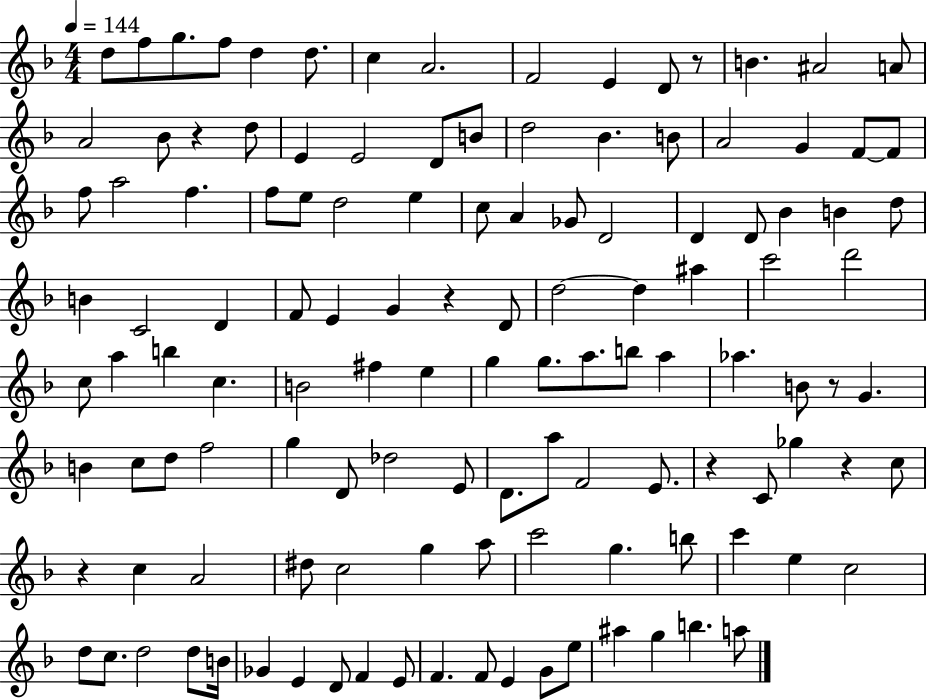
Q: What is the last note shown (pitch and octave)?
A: A5